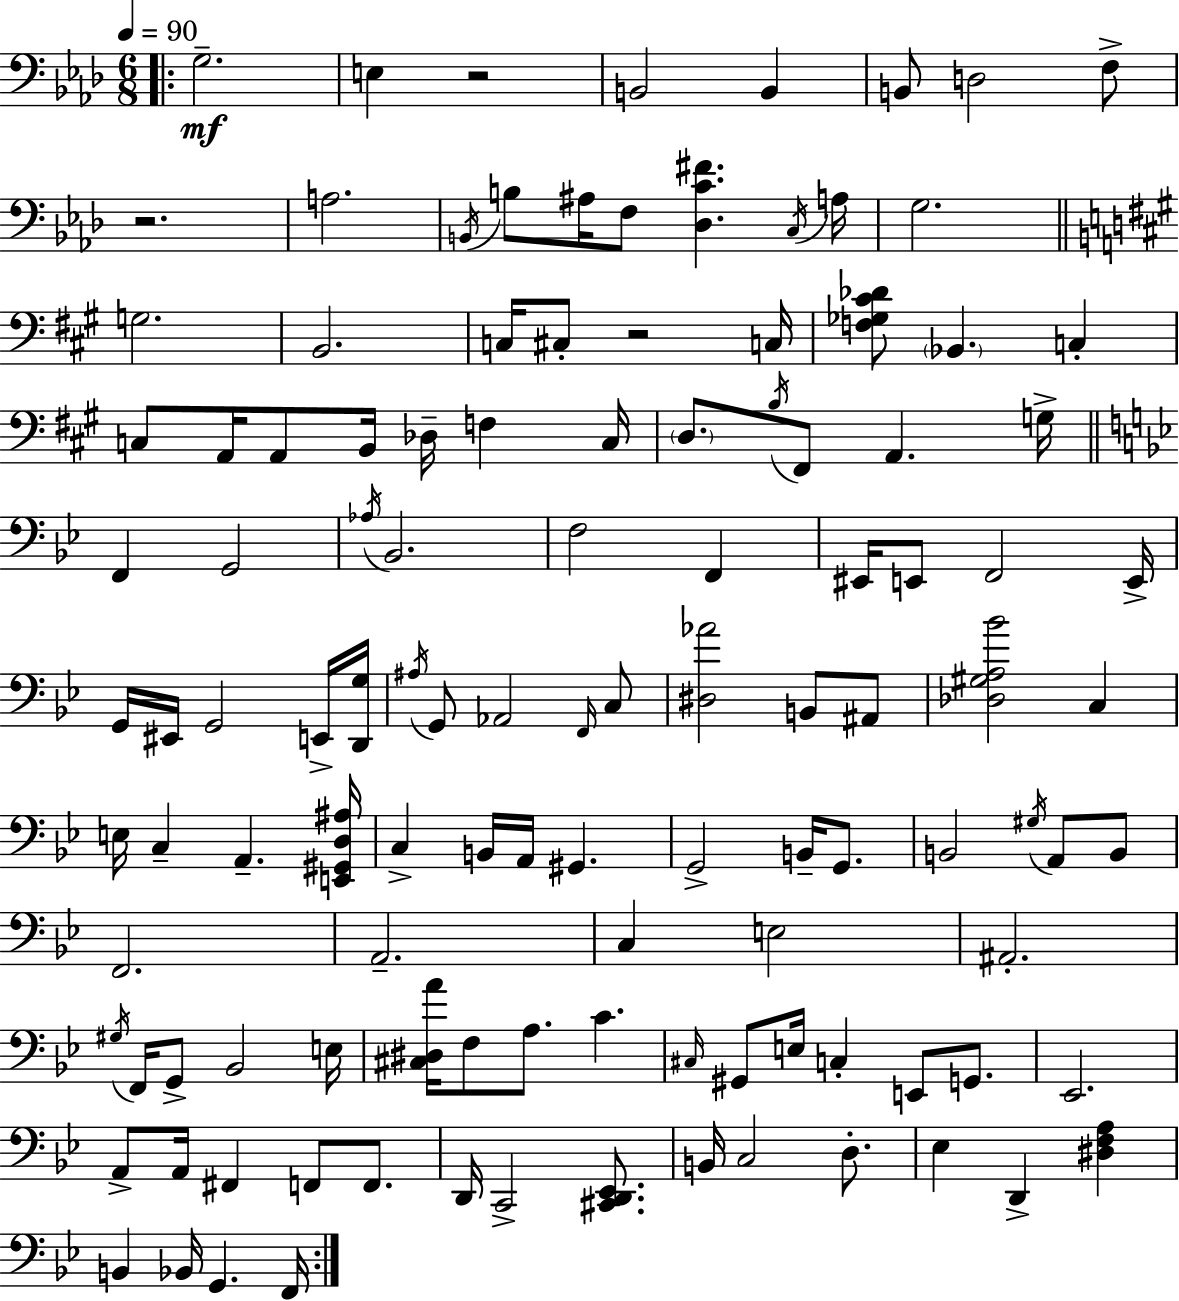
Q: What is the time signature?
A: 6/8